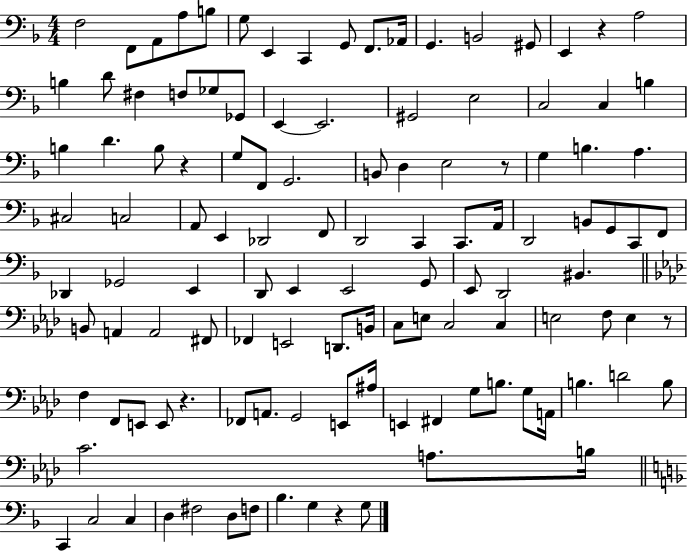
F3/h F2/e A2/e A3/e B3/e G3/e E2/q C2/q G2/e F2/e. Ab2/s G2/q. B2/h G#2/e E2/q R/q A3/h B3/q D4/e F#3/q F3/e Gb3/e Gb2/e E2/q E2/h. G#2/h E3/h C3/h C3/q B3/q B3/q D4/q. B3/e R/q G3/e F2/e G2/h. B2/e D3/q E3/h R/e G3/q B3/q. A3/q. C#3/h C3/h A2/e E2/q Db2/h F2/e D2/h C2/q C2/e. A2/s D2/h B2/e G2/e C2/e F2/e Db2/q Gb2/h E2/q D2/e E2/q E2/h G2/e E2/e D2/h B#2/q. B2/e A2/q A2/h F#2/e Fb2/q E2/h D2/e. B2/s C3/e E3/e C3/h C3/q E3/h F3/e E3/q R/e F3/q F2/e E2/e E2/e R/q. Fb2/e A2/e. G2/h E2/e A#3/s E2/q F#2/q G3/e B3/e. G3/e A2/s B3/q. D4/h B3/e C4/h. A3/e. B3/s C2/q C3/h C3/q D3/q F#3/h D3/e F3/e Bb3/q. G3/q R/q G3/e